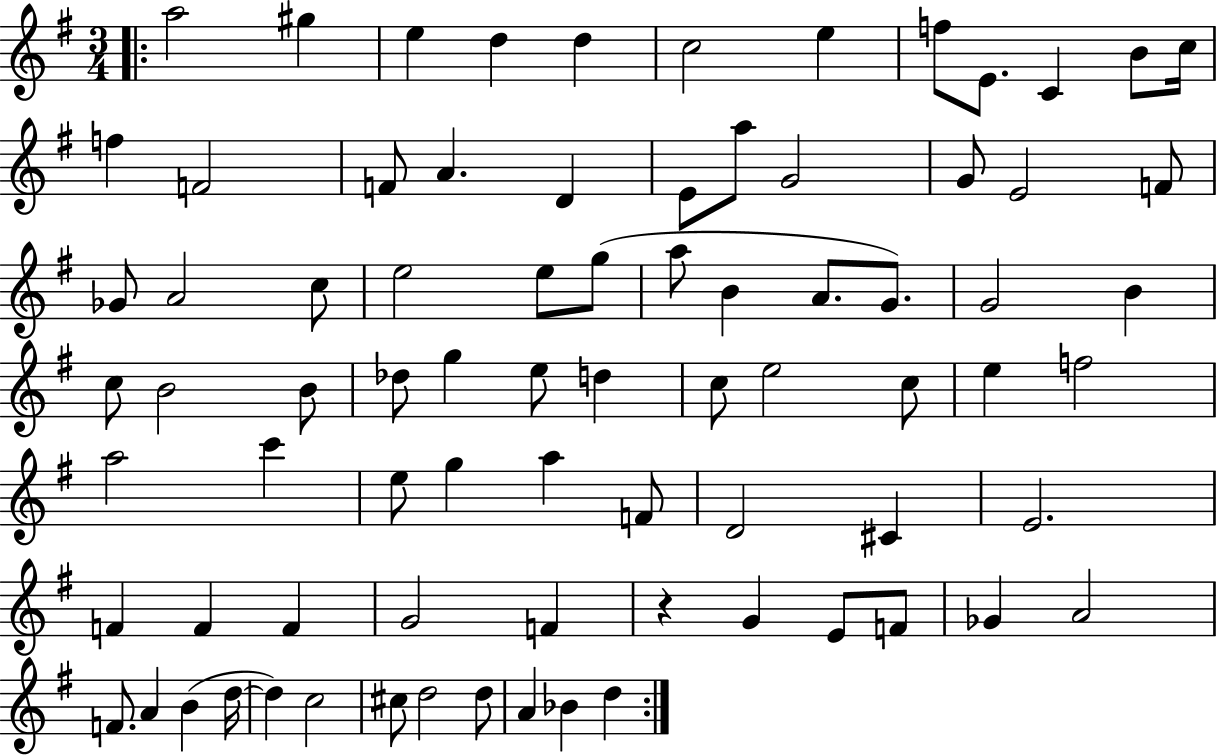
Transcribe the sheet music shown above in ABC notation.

X:1
T:
M:3/4
L:1/8
K:G
|: a4 ^g2 | e2 d2 d2 | c4 e2 | =f E3/2 C2 B c/2 |
=f2 =F4 | =F A3 D2 | E a G4 | G E4 =F |
_G A4 c | e4 e (g | a B2 A3/2 G3/2) | G4 B2 |
c B4 B | _d g2 e =d2 | c e4 c | e2 =f4 |
a4 c'2 | e g2 a2 =F | D4 ^C2 | E6 |
=F2 =F2 =F2 | G4 =F2 | z2 G2 E =F | _G2 A4 |
=F3/2 A2 (B2 d/2- | d2) c4 | ^c d4 d | A2 _B2 d2 :|